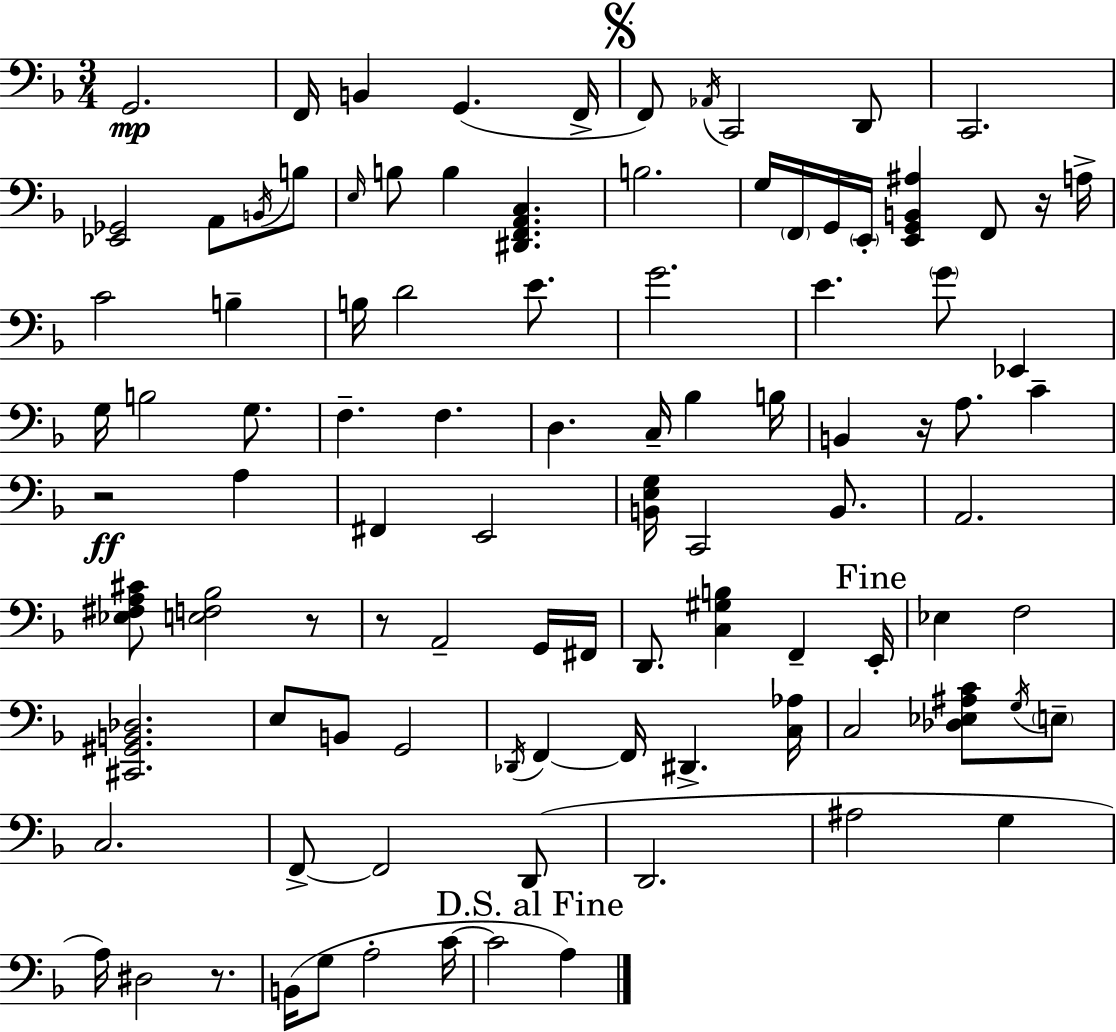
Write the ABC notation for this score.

X:1
T:
M:3/4
L:1/8
K:Dm clef=bass
!mp!G,,6 | F,,/2 =B,,2 (G,,3 !accent!F,,/2 !segno!| F,,) {/_A,,/2} C,,4 D,, | C,,6 |
[_E,,_G,,]4 A,, {/=B,,/2} =B, | {E,/2} =B, =B,2 [^D,,F,,A,,C,]3 | =B,6 | G,/2 F,,/2 G,,/2 .E,,/2 [E,,G,,=B,,^A,]2 F,, z/2 !accent!=A,/2 |
C4 !tenuto!=B,2 | =B,/2 D4 E3/2 | G6 | E3 G _E,,2 |
G,/2 =B,4 G,3/2 | !tenuto!F,3 F,3 | D,3 !tenuto!C,/2 B,2 =B,/2 | =B,,2 z/2 A,3/2 !tenuto!C2 |
!ff!z4 A,2 | ^F,,2 E,,4 | [=B,,E,G,]/2 C,,4 =B,,3/2 | A,,6 |
[_E,^F,A,^C] [=E,=F,B,]4 z | z !tenuto!A,,4 G,,/2 ^F,,/2 | D,,3/2 [C,^G,=B,]2 !tenuto!F,,2 .E,,/2 "^Fine"| _E,2 F,4 |
[^C,,^G,,=B,,_D,]6 | E, =B,, G,,4 | {/_D,,/2} F,,2- F,,/2 !accent!^D,,3 [C,_A,]/2 | C,4 [_D,_E,^A,C] {/G,/2} !tenuto!=E, |
C,6 | !accent!F,,- F,,4 (D,, | D,,6 | ^A,4 G,2 |
A,/2) ^D,4 z3/2 | (=B,,/2 G, .A,4 C/2- | C4 A,2) "^D.S. al Fine"|]